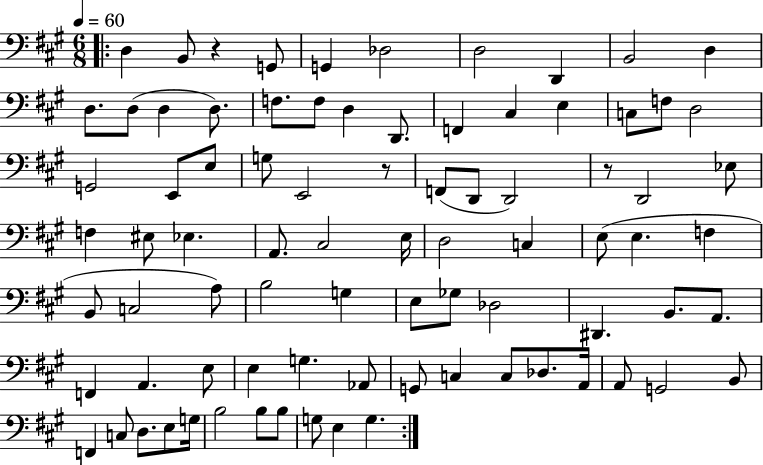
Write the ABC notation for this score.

X:1
T:
M:6/8
L:1/8
Q:1/4=60
K:A clef=bass
|: D,2 B,, z2 =G,, | =G,,2 _D,4 | D,4 D,,2 | B,,4 D,2 |
D,3/2 (D, D,2 D,3/2) | =F,3/2 =F, D,2 D,,3/2 | =F,,2 C,2 E,2 | =C, =F, D,4 |
=G,,4 E,, E, | =G, E,,4 z | (=F,, D,, D,,4) | z D,,4 _E, |
=F,2 ^E, _E,3 | A,,3/2 C,4 E,/2 | D,4 =C,2 | (E, E,3 =F,2 |
B,, =C,4 A,) | B,4 =G,2 | E, _G, _D,4 | ^D,,3 B,,3/2 A,,3/2 |
=F,,2 A,,3 E, | E,2 =G,3 _A,, | =G,, =C,2 =C, _D,3/2 A,,/2 | A,, =G,,4 B,, |
=F,,2 =C, D,3/2 E, =G,/2 | B,4 B, B, | =G, E,2 =G,3 :|